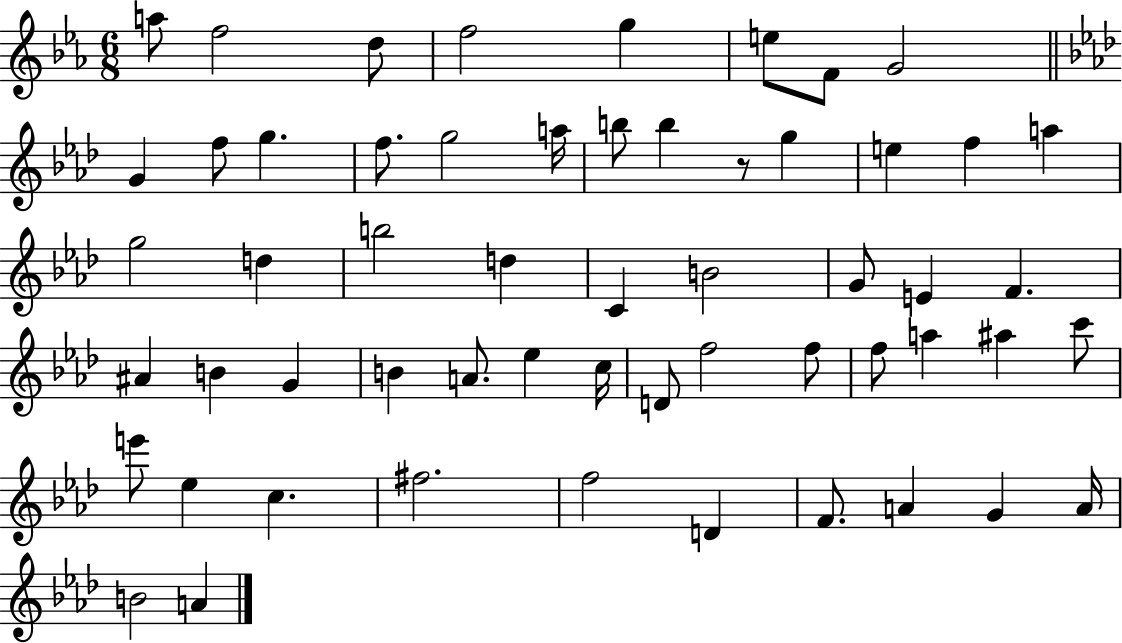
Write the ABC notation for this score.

X:1
T:
M:6/8
L:1/8
K:Eb
=a f4 d | f4 g2 | =e F G4 ||
K:Ab
G2 f g3 | f3/2 g4 =a/2 | =b =b2 z g2 | =e2 f2 =a2 |
g4 =d2 | =b4 =d2 | C2 =B4 | G =E2 F3 |
^A2 =B2 G2 | =B2 =A3/2 e2 c/2 | =D f4 f | f =a2 ^a2 c' |
=e' _e2 c3 | ^f6 | f4 =D2 | F3/2 =A2 G2 =A/2 |
=B4 =A2 |]